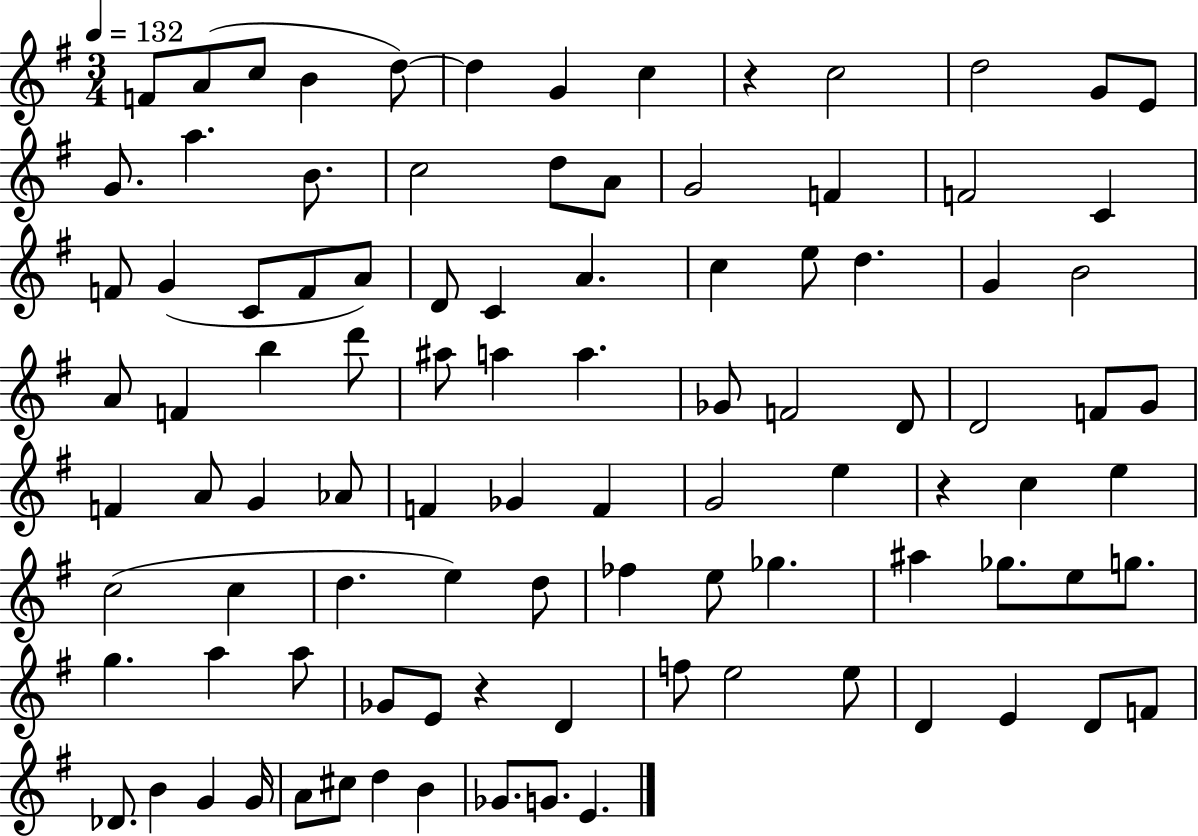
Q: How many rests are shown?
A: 3